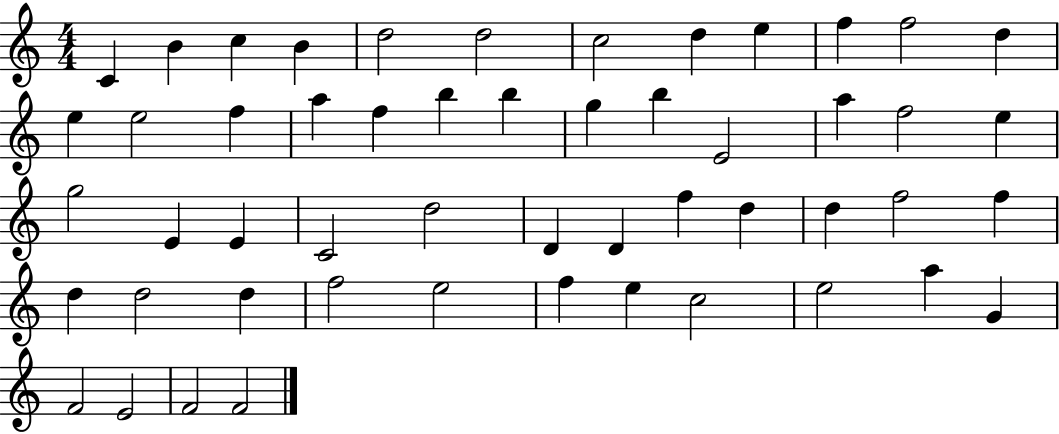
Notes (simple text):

C4/q B4/q C5/q B4/q D5/h D5/h C5/h D5/q E5/q F5/q F5/h D5/q E5/q E5/h F5/q A5/q F5/q B5/q B5/q G5/q B5/q E4/h A5/q F5/h E5/q G5/h E4/q E4/q C4/h D5/h D4/q D4/q F5/q D5/q D5/q F5/h F5/q D5/q D5/h D5/q F5/h E5/h F5/q E5/q C5/h E5/h A5/q G4/q F4/h E4/h F4/h F4/h